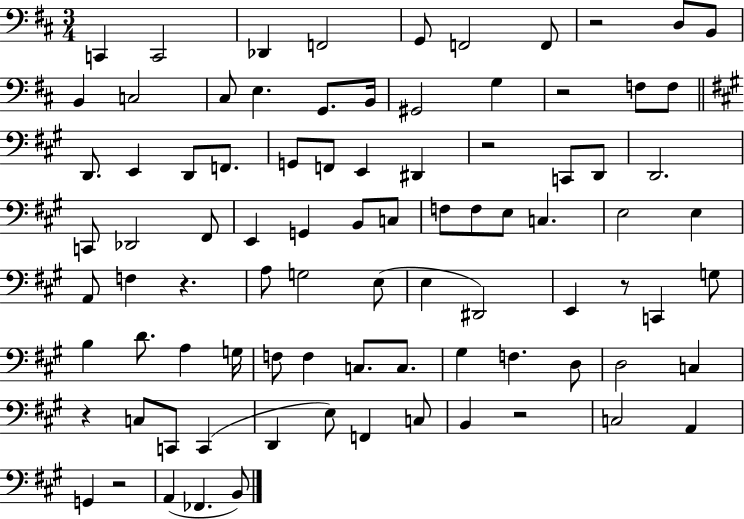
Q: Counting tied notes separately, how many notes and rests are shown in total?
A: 88